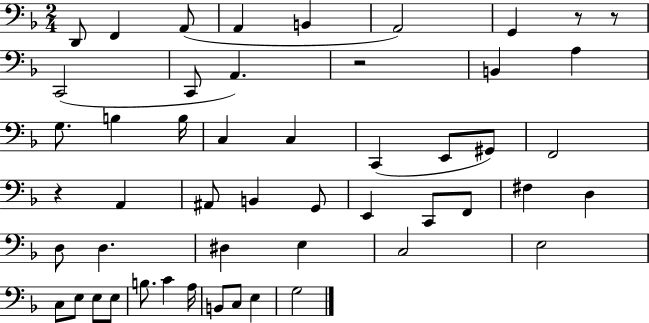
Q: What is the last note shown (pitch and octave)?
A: G3